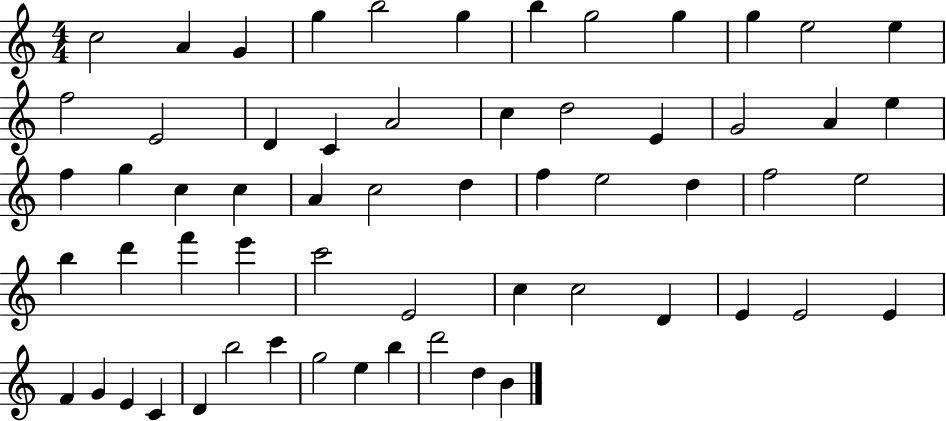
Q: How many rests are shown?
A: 0